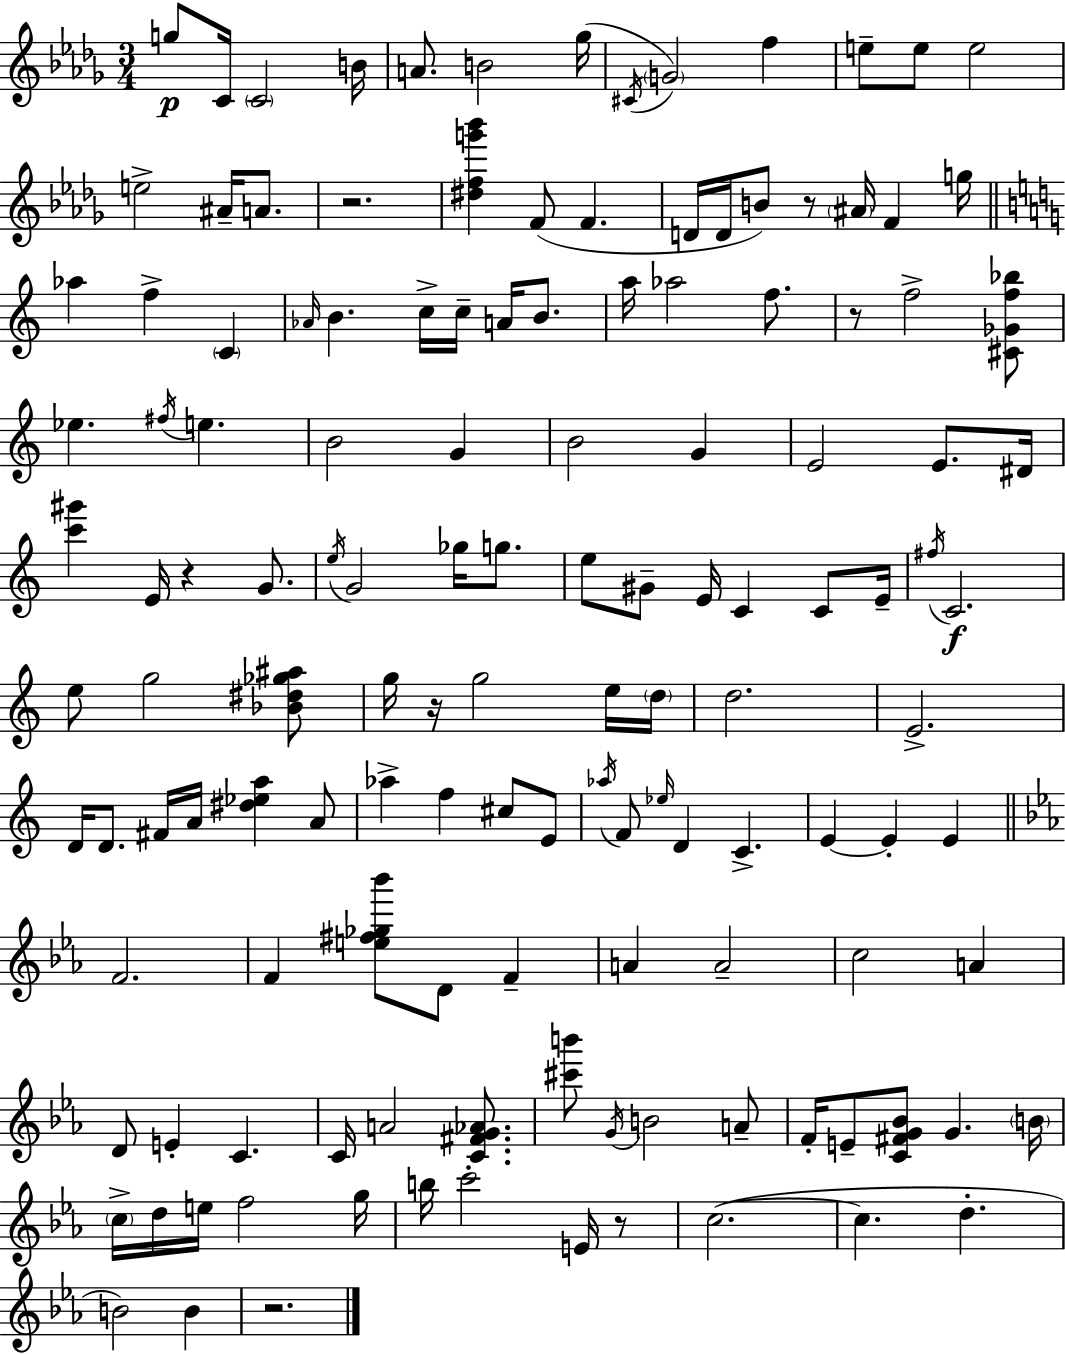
{
  \clef treble
  \numericTimeSignature
  \time 3/4
  \key bes \minor
  g''8\p c'16 \parenthesize c'2 b'16 | a'8. b'2 ges''16( | \acciaccatura { cis'16 } \parenthesize g'2) f''4 | e''8-- e''8 e''2 | \break e''2-> ais'16-- a'8. | r2. | <dis'' f'' g''' bes'''>4 f'8( f'4. | d'16 d'16 b'8) r8 \parenthesize ais'16 f'4 g''16 | \break \bar "||" \break \key a \minor aes''4 f''4-> \parenthesize c'4 | \grace { aes'16 } b'4. c''16-> c''16-- a'16 b'8. | a''16 aes''2 f''8. | r8 f''2-> <cis' ges' f'' bes''>8 | \break ees''4. \acciaccatura { fis''16 } e''4. | b'2 g'4 | b'2 g'4 | e'2 e'8. dis'16 | \break <c''' gis'''>4 e'16 r4 g'8. | \acciaccatura { e''16 } g'2 ges''16 g''8. | e''8 gis'8-- e'16 c'4 c'8 e'16-- | \acciaccatura { fis''16 } c'2.\f | \break e''8 g''2 <bes' dis'' ges'' ais''>8 | g''16 r16 g''2 e''16 \parenthesize d''16 | d''2. | e'2.-> | \break d'16 d'8. fis'16 a'16 <dis'' ees'' a''>4 a'8 | aes''4-> f''4 cis''8 e'8 | \acciaccatura { aes''16 } f'8 \grace { ees''16 } d'4 c'4.-> | e'4~ e'4-. e'4 | \break \bar "||" \break \key ees \major f'2. | f'4 <e'' fis'' ges'' bes'''>8 d'8 f'4-- | a'4 a'2-- | c''2 a'4 | \break d'8 e'4-. c'4. | c'16 a'2 <c' fis' g' aes'>8. | <cis''' b'''>8 \acciaccatura { g'16 } b'2 a'8-- | f'16-. e'8-- <c' fis' g' bes'>8 g'4. \parenthesize b'16 | \break \parenthesize c''16-> d''16 e''16 f''2 g''16 | b''16 c'''2-. e'16 r8 | c''2.~( | c''4. d''4.-. | \break b'2) b'4 | r2. | \bar "|."
}